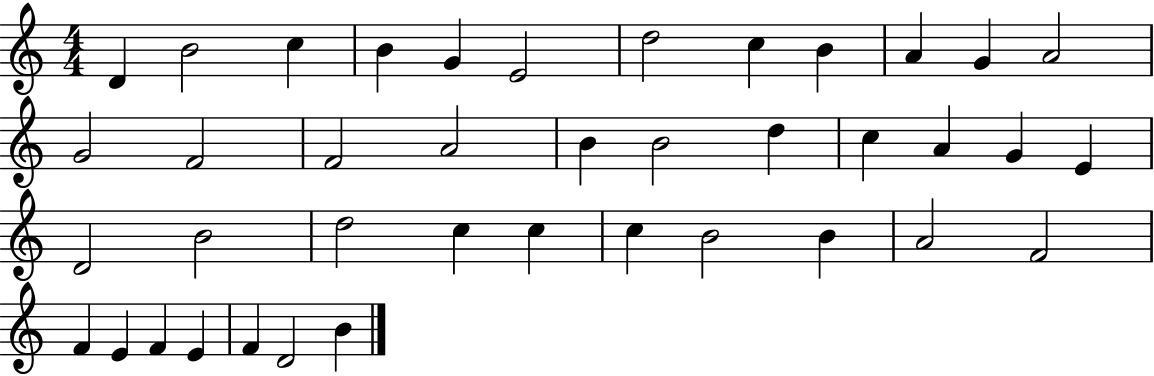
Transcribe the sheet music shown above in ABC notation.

X:1
T:
M:4/4
L:1/8
K:C
D2 B4 c2 | B2 G2 E4 | d4 c2 B2 | A2 G2 A4 |
G4 F4 | F4 A4 | B2 B4 d2 | c2 A2 G2 E2 |
D4 B4 | d4 c2 c2 | c2 B4 B2 | A4 F4 |
F2 E2 F2 E2 | F2 D4 B2 |]